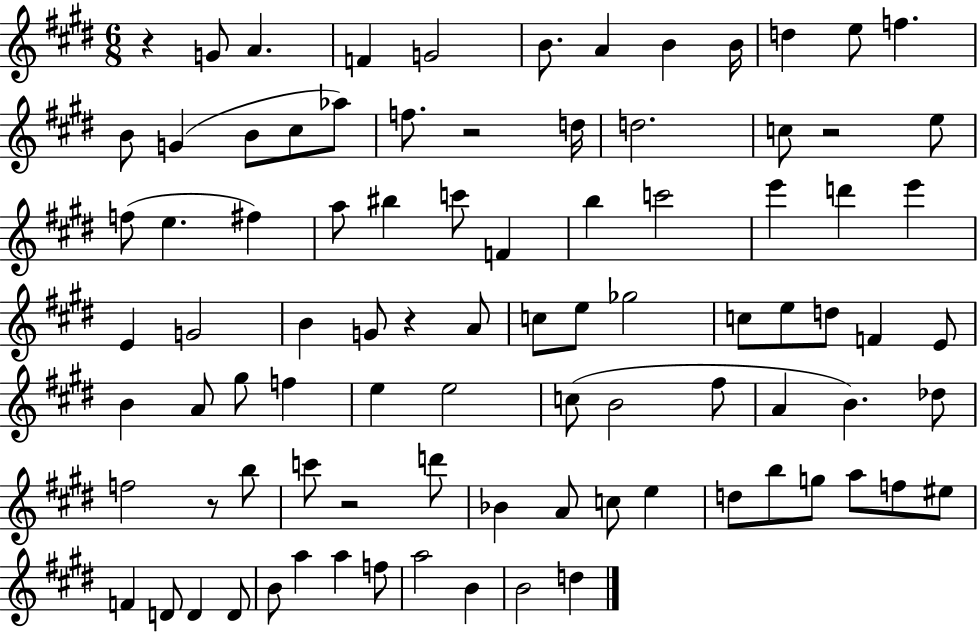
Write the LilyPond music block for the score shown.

{
  \clef treble
  \numericTimeSignature
  \time 6/8
  \key e \major
  r4 g'8 a'4. | f'4 g'2 | b'8. a'4 b'4 b'16 | d''4 e''8 f''4. | \break b'8 g'4( b'8 cis''8 aes''8) | f''8. r2 d''16 | d''2. | c''8 r2 e''8 | \break f''8( e''4. fis''4) | a''8 bis''4 c'''8 f'4 | b''4 c'''2 | e'''4 d'''4 e'''4 | \break e'4 g'2 | b'4 g'8 r4 a'8 | c''8 e''8 ges''2 | c''8 e''8 d''8 f'4 e'8 | \break b'4 a'8 gis''8 f''4 | e''4 e''2 | c''8( b'2 fis''8 | a'4 b'4.) des''8 | \break f''2 r8 b''8 | c'''8 r2 d'''8 | bes'4 a'8 c''8 e''4 | d''8 b''8 g''8 a''8 f''8 eis''8 | \break f'4 d'8 d'4 d'8 | b'8 a''4 a''4 f''8 | a''2 b'4 | b'2 d''4 | \break \bar "|."
}